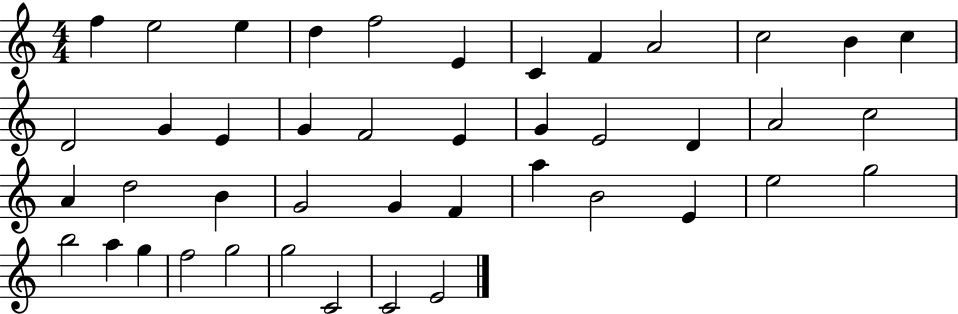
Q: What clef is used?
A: treble